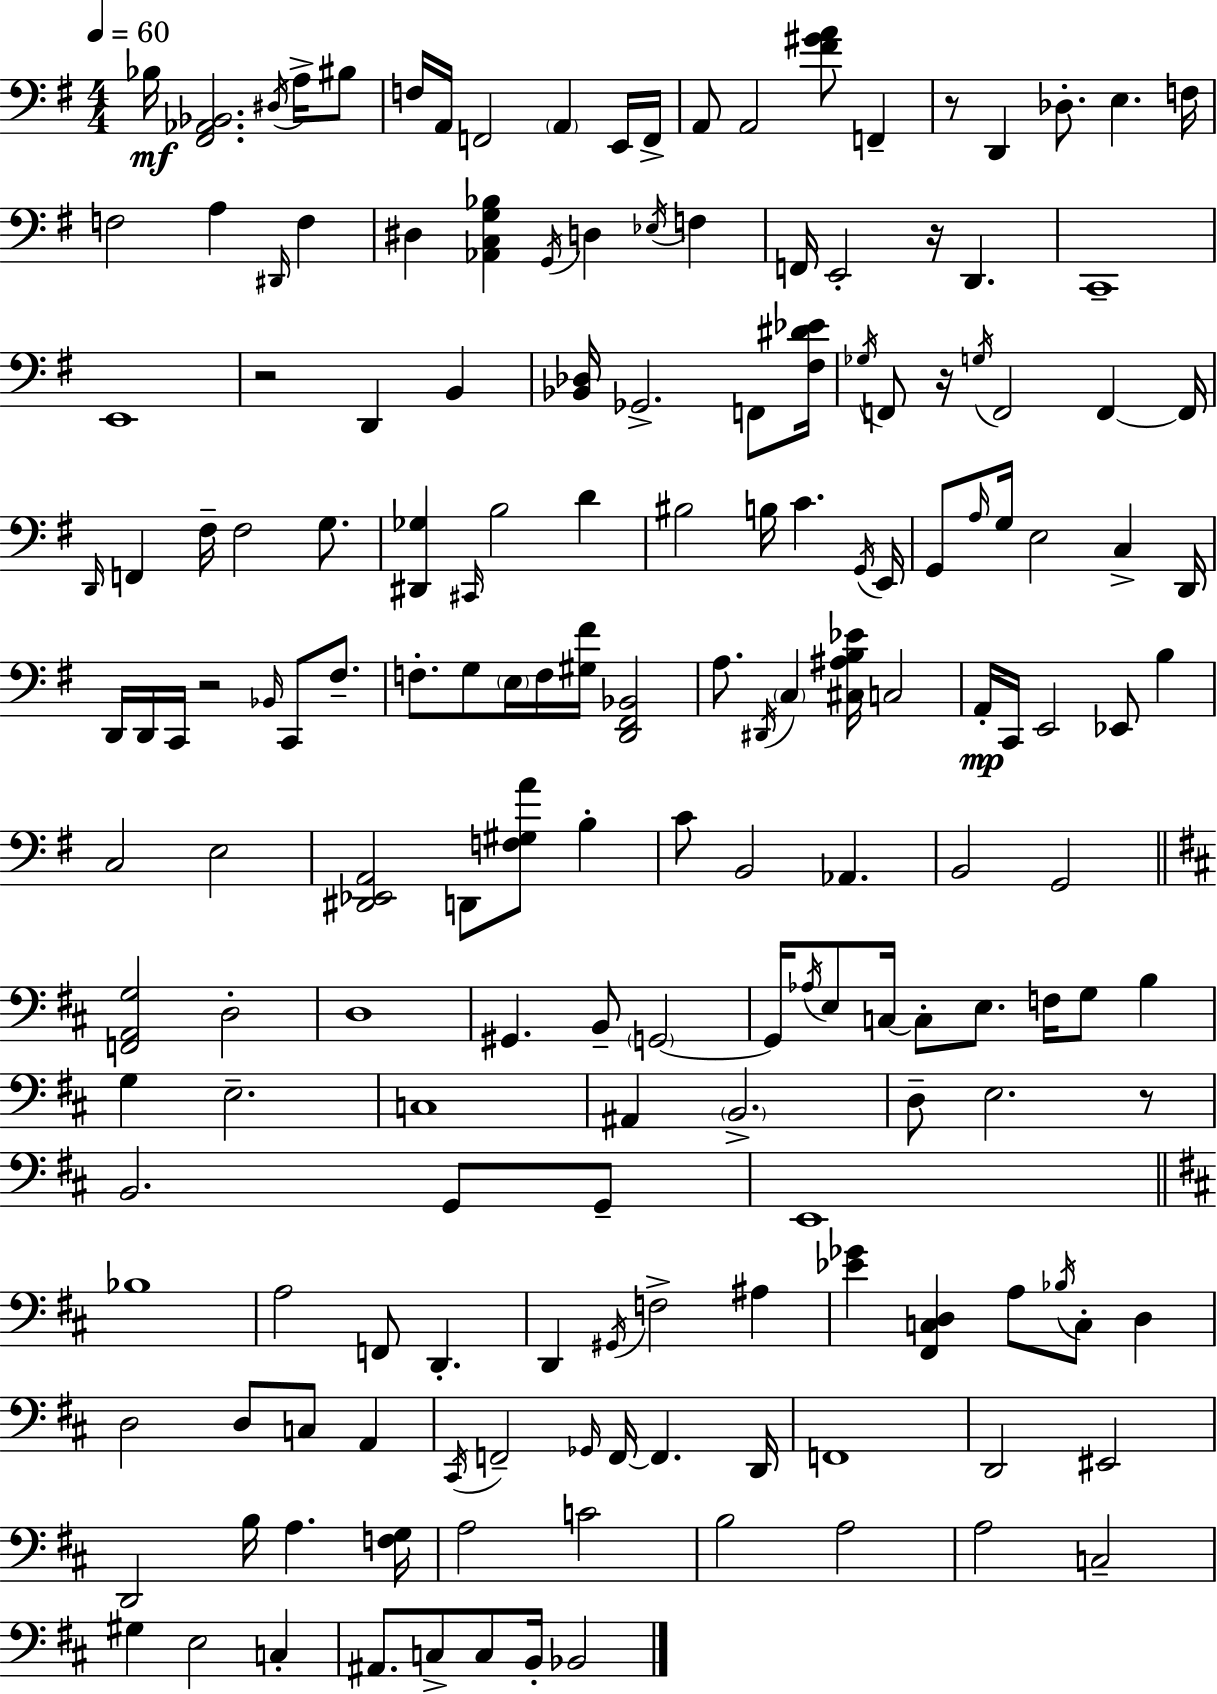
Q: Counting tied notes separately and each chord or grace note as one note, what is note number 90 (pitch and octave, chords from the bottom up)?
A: E3